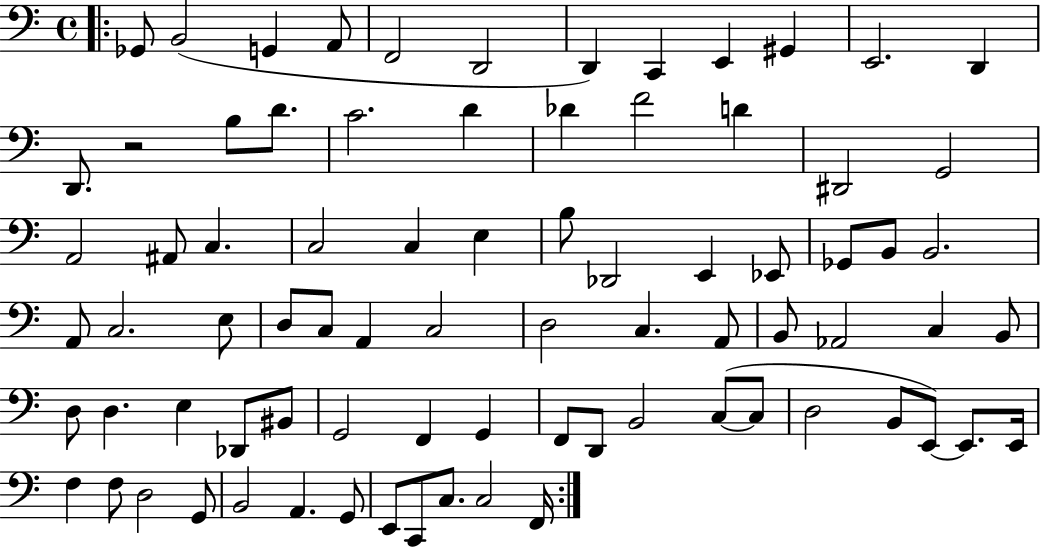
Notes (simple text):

Gb2/e B2/h G2/q A2/e F2/h D2/h D2/q C2/q E2/q G#2/q E2/h. D2/q D2/e. R/h B3/e D4/e. C4/h. D4/q Db4/q F4/h D4/q D#2/h G2/h A2/h A#2/e C3/q. C3/h C3/q E3/q B3/e Db2/h E2/q Eb2/e Gb2/e B2/e B2/h. A2/e C3/h. E3/e D3/e C3/e A2/q C3/h D3/h C3/q. A2/e B2/e Ab2/h C3/q B2/e D3/e D3/q. E3/q Db2/e B#2/e G2/h F2/q G2/q F2/e D2/e B2/h C3/e C3/e D3/h B2/e E2/e E2/e. E2/s F3/q F3/e D3/h G2/e B2/h A2/q. G2/e E2/e C2/e C3/e. C3/h F2/s